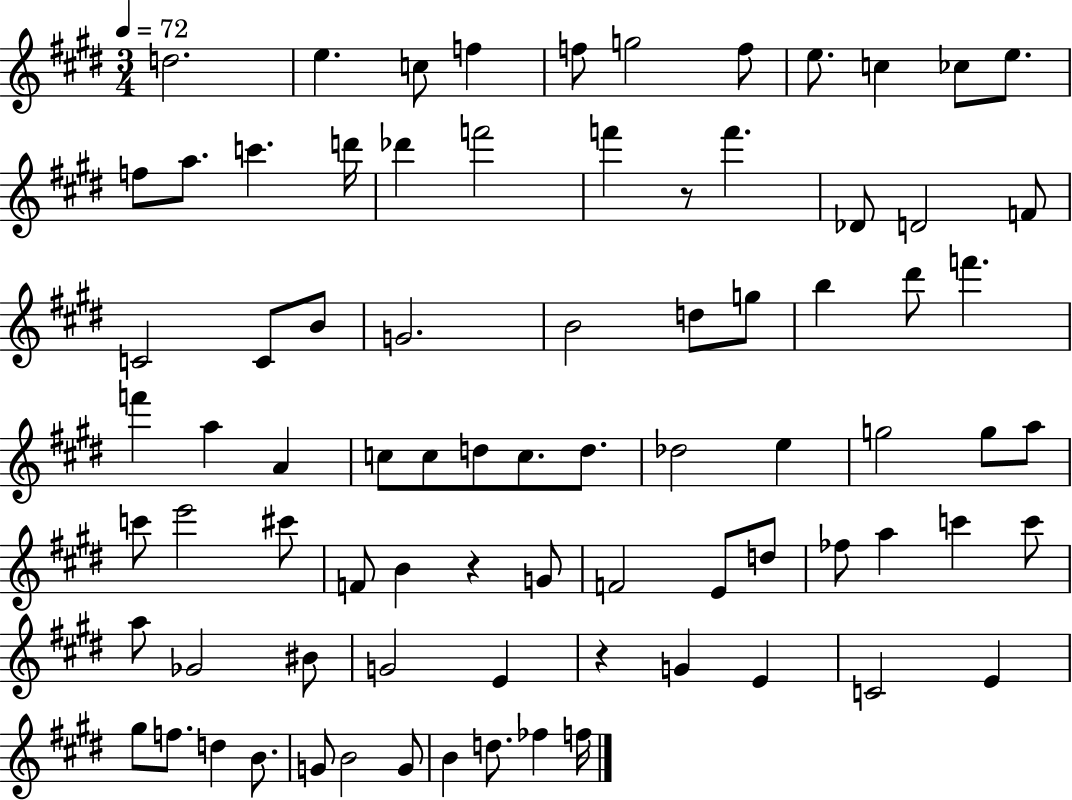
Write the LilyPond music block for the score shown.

{
  \clef treble
  \numericTimeSignature
  \time 3/4
  \key e \major
  \tempo 4 = 72
  d''2. | e''4. c''8 f''4 | f''8 g''2 f''8 | e''8. c''4 ces''8 e''8. | \break f''8 a''8. c'''4. d'''16 | des'''4 f'''2 | f'''4 r8 f'''4. | des'8 d'2 f'8 | \break c'2 c'8 b'8 | g'2. | b'2 d''8 g''8 | b''4 dis'''8 f'''4. | \break f'''4 a''4 a'4 | c''8 c''8 d''8 c''8. d''8. | des''2 e''4 | g''2 g''8 a''8 | \break c'''8 e'''2 cis'''8 | f'8 b'4 r4 g'8 | f'2 e'8 d''8 | fes''8 a''4 c'''4 c'''8 | \break a''8 ges'2 bis'8 | g'2 e'4 | r4 g'4 e'4 | c'2 e'4 | \break gis''8 f''8. d''4 b'8. | g'8 b'2 g'8 | b'4 d''8. fes''4 f''16 | \bar "|."
}